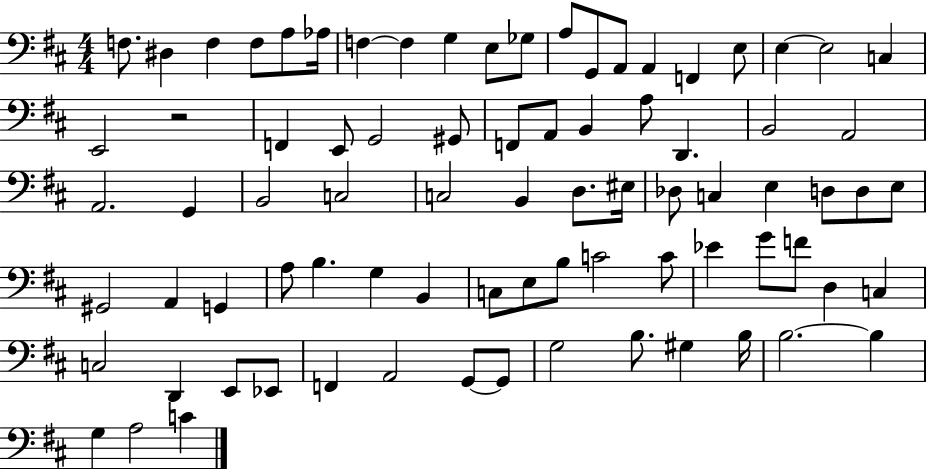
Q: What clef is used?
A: bass